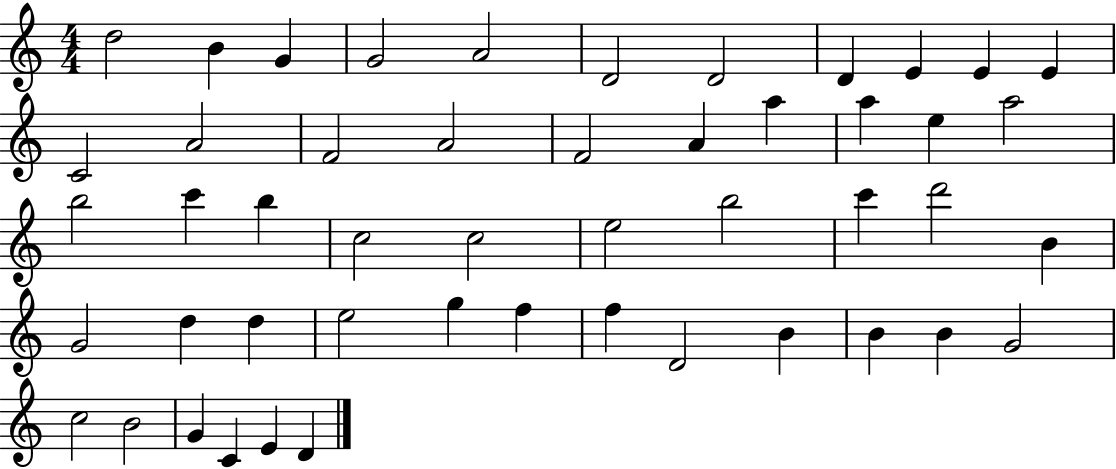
{
  \clef treble
  \numericTimeSignature
  \time 4/4
  \key c \major
  d''2 b'4 g'4 | g'2 a'2 | d'2 d'2 | d'4 e'4 e'4 e'4 | \break c'2 a'2 | f'2 a'2 | f'2 a'4 a''4 | a''4 e''4 a''2 | \break b''2 c'''4 b''4 | c''2 c''2 | e''2 b''2 | c'''4 d'''2 b'4 | \break g'2 d''4 d''4 | e''2 g''4 f''4 | f''4 d'2 b'4 | b'4 b'4 g'2 | \break c''2 b'2 | g'4 c'4 e'4 d'4 | \bar "|."
}